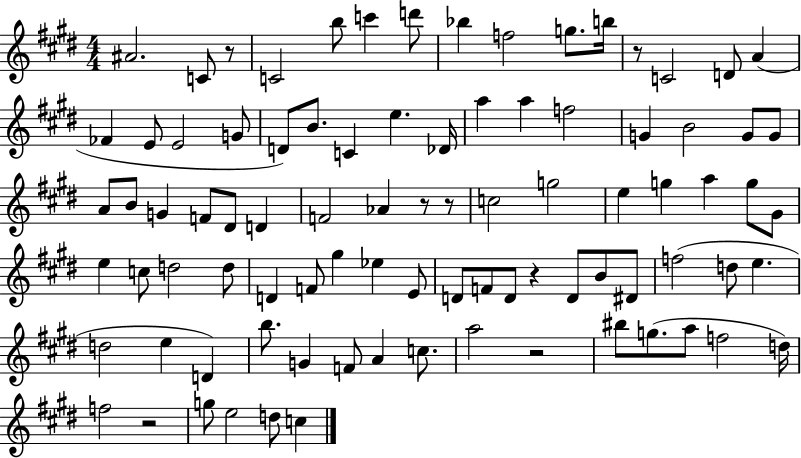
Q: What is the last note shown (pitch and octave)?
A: C5